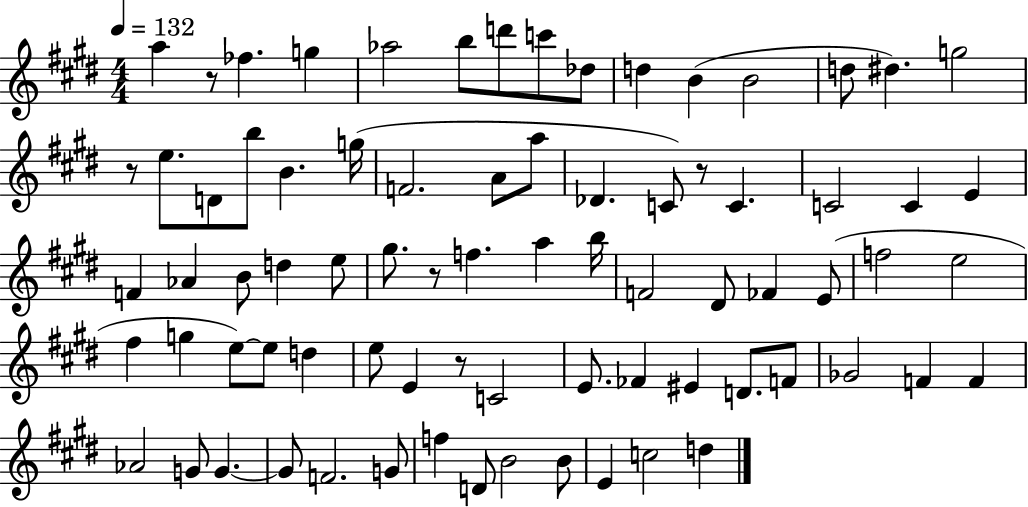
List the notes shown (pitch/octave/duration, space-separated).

A5/q R/e Fb5/q. G5/q Ab5/h B5/e D6/e C6/e Db5/e D5/q B4/q B4/h D5/e D#5/q. G5/h R/e E5/e. D4/e B5/e B4/q. G5/s F4/h. A4/e A5/e Db4/q. C4/e R/e C4/q. C4/h C4/q E4/q F4/q Ab4/q B4/e D5/q E5/e G#5/e. R/e F5/q. A5/q B5/s F4/h D#4/e Fb4/q E4/e F5/h E5/h F#5/q G5/q E5/e E5/e D5/q E5/e E4/q R/e C4/h E4/e. Fb4/q E#4/q D4/e. F4/e Gb4/h F4/q F4/q Ab4/h G4/e G4/q. G4/e F4/h. G4/e F5/q D4/e B4/h B4/e E4/q C5/h D5/q